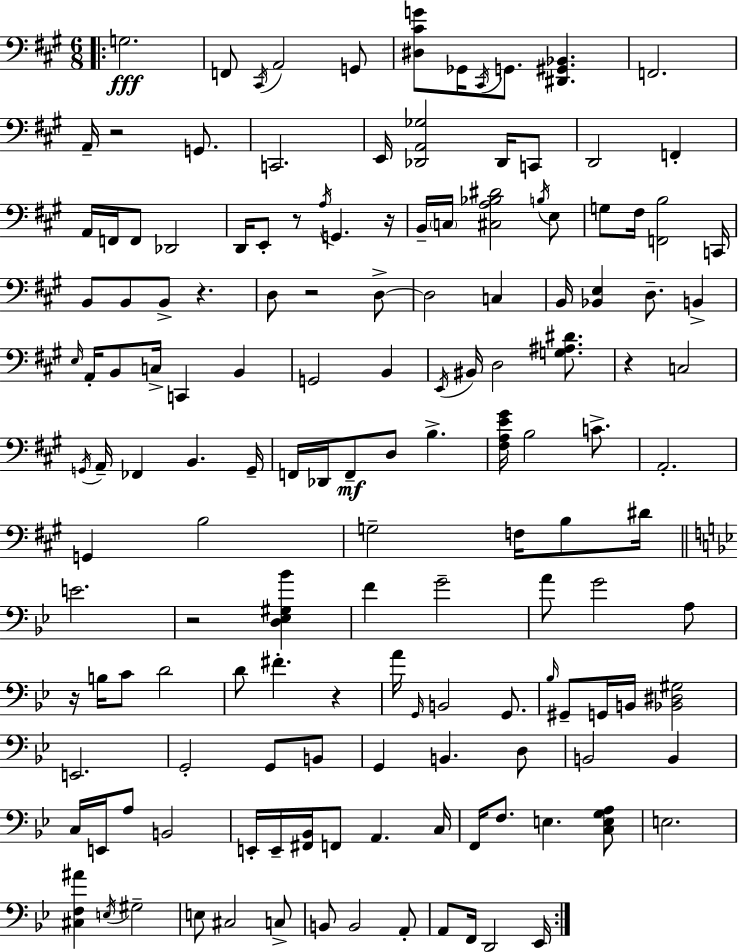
{
  \clef bass
  \numericTimeSignature
  \time 6/8
  \key a \major
  \repeat volta 2 { \bar ".|:" g2.\fff | f,8 \acciaccatura { cis,16 } a,2 g,8 | <dis cis' g'>8 ges,16 \acciaccatura { cis,16 } g,8. <dis, gis, bes,>4. | f,2. | \break a,16-- r2 g,8. | c,2. | e,16 <des, a, ges>2 des,16 c,8 | d,2 f,4-. | \break a,16 f,16 f,8 des,2 | d,16 e,8-. r8 \acciaccatura { a16 } g,4. r16 | b,16-- \parenthesize c16 <cis a bes dis'>2 \acciaccatura { b16 } e8 | g8 fis16 <f, b>2 c,16 | \break b,8 b,8 b,8-> r4. | d8 r2 d8->~ | d2 c4 | b,16 <bes, e>4 d8.-- b,4-> | \break \grace { e16 } a,16-. b,8 c16-> c,4 b,4 | g,2 b,4 | \acciaccatura { e,16 } bis,16 d2 <g ais dis'>8. | r4 c2 | \break \acciaccatura { g,16 } a,16-- fes,4 b,4. g,16-- | f,16 des,16 f,8--\mf d8 b4.-> | <fis a e' gis'>16 b2 c'8.-> | a,2.-. | \break g,4 b2 | g2-- f16 b8 dis'16 | \bar "||" \break \key bes \major e'2. | r2 <d ees gis bes'>4 | f'4 g'2-- | a'8 g'2 a8 | \break r16 b16 c'8 d'2 | d'8 fis'4.-. r4 | a'16 \grace { g,16 } b,2 g,8. | \grace { bes16 } gis,8-- g,16 b,16 <bes, dis gis>2 | \break e,2. | g,2-. g,8 b,8 | g,4 b,4. d8 | b,2 b,4 | \break c16 e,16 a8 b,2 | e,16-. e,16-- <fis, bes,>16 f,8 a,4. c16 | f,16 f8. e4. <c e g a>8 | e2. | \break <cis f ais'>4 \acciaccatura { e16 } gis2-- | e8 cis2 c8-> | b,8 b,2 a,8-. | a,8 f,16 d,2 ees,16 | \break }
}